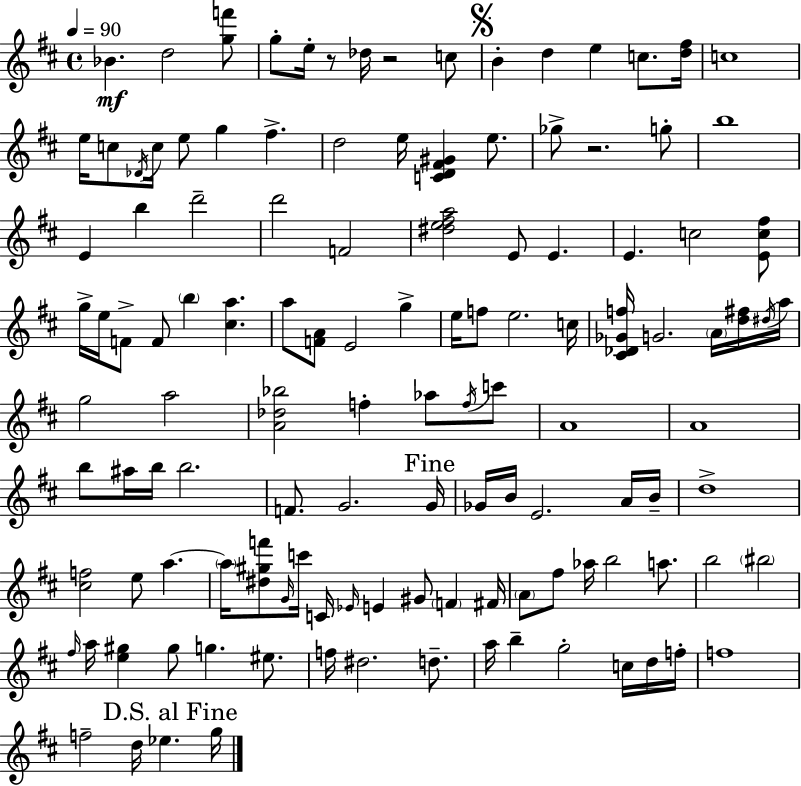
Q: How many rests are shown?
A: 3